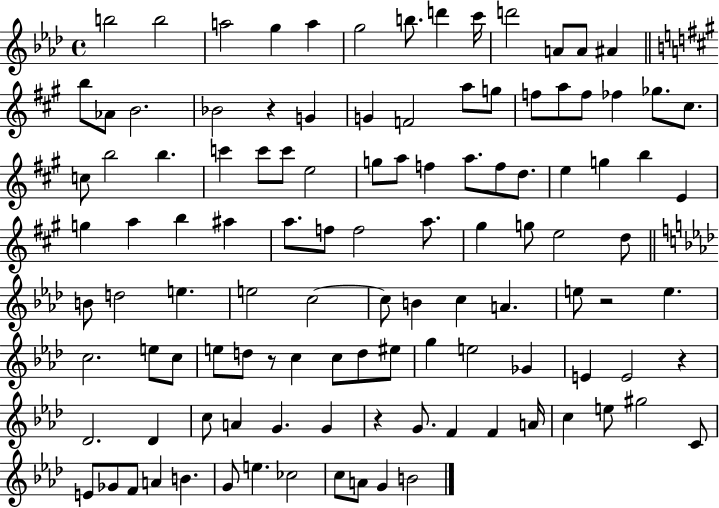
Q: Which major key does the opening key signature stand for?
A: Ab major